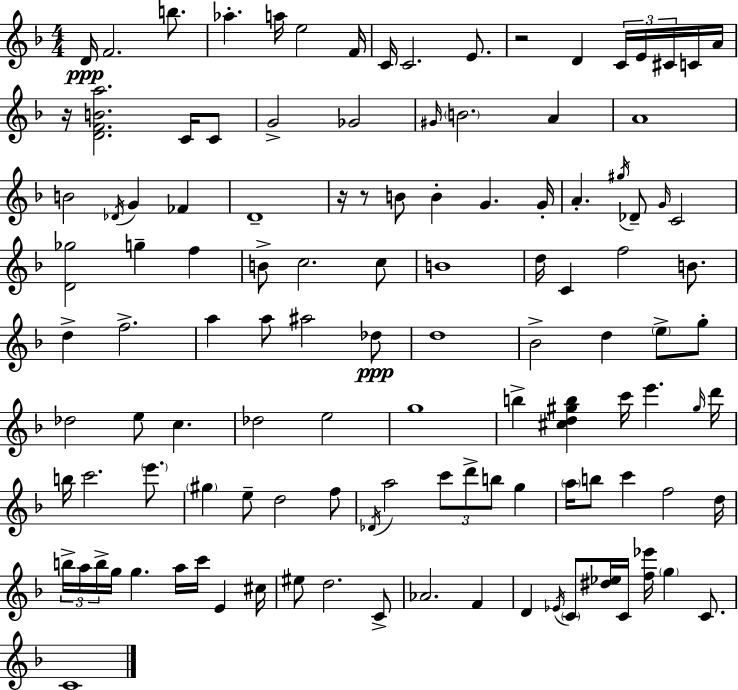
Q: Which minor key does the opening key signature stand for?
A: D minor